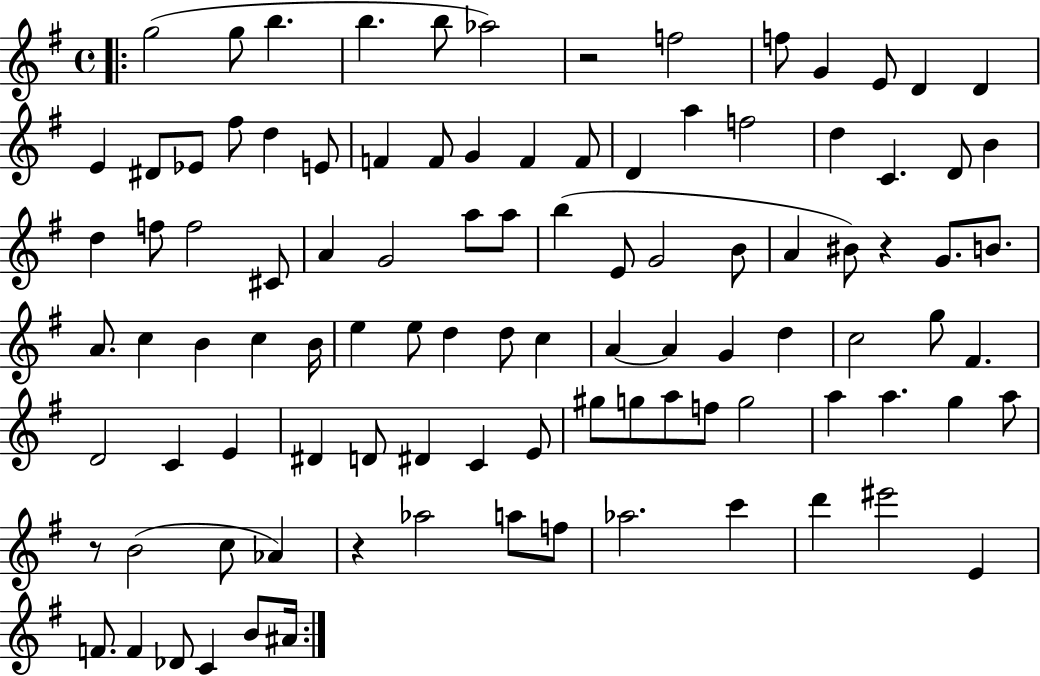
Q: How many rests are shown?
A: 4